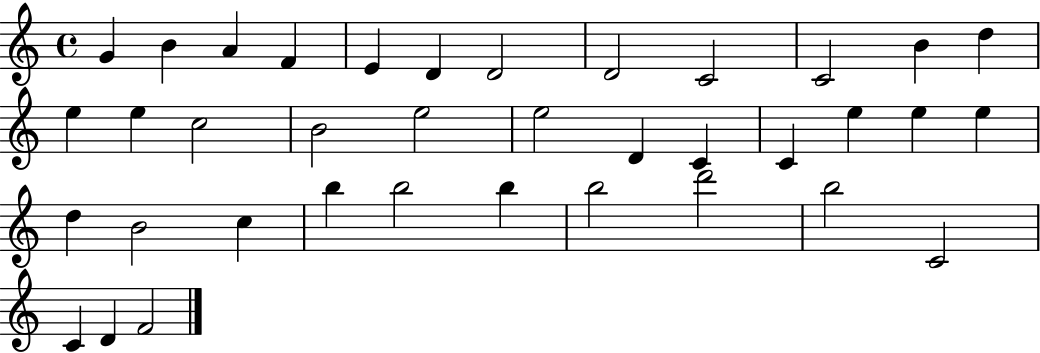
{
  \clef treble
  \time 4/4
  \defaultTimeSignature
  \key c \major
  g'4 b'4 a'4 f'4 | e'4 d'4 d'2 | d'2 c'2 | c'2 b'4 d''4 | \break e''4 e''4 c''2 | b'2 e''2 | e''2 d'4 c'4 | c'4 e''4 e''4 e''4 | \break d''4 b'2 c''4 | b''4 b''2 b''4 | b''2 d'''2 | b''2 c'2 | \break c'4 d'4 f'2 | \bar "|."
}